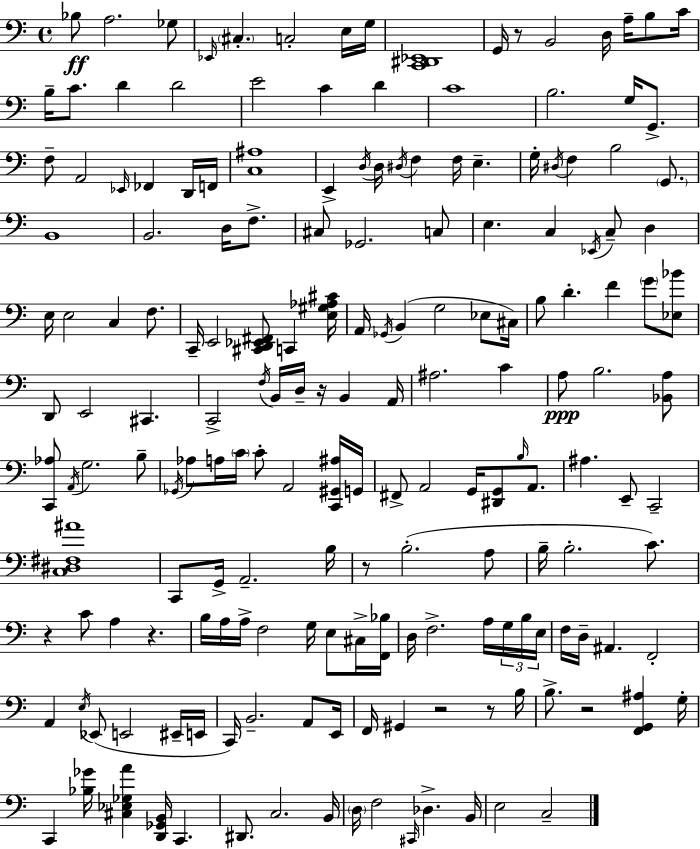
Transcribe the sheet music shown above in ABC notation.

X:1
T:
M:C
L:1/8
K:Am clef=bass
!ff!_B, A,6 _G, | {_E,,/2} .^C,3 .=C,4 =E,/2 G,/2 | [C,,^D,,_E,,]8 | G,,/2 z B,,4 D,/2 !tenuto!A,/2 B, C/2 |
!tenuto!B,/2 C3/2 D2 D4 | E4 C2 D2 | C8 | B,6 G,/2 !accent!G,,3/2 |
!tenuto!F, A,,4 {_E,,/2} _F,,2 D,,/2 =F,,/2 | [C,^A,]8 | !accent!E,,2 {/D,/2} D,/2 {/^D,/2} F,2 F,/2 !tenuto!E,3 | .G,/2 {/^D,/2} F,2 B,4 G,,3/2 |
B,,8 | B,,6 D,/2 !accent!F,3/2 | ^C, _G,,6 =C, | E,3 C,2 {/_E,,/2} !tenuto!C, D,2 |
E,/2 E,4 C,2 F,3/2 | !tenuto!C,,/2 E,,4 [^C,,D,,_E,,^F,,] =C,,2 [=E,^G,_A,^C]/2 | A,,/2 {/_G,,/2} (B,,2 =G,4 _E, ^C,/2) | B, .D3 F2 G [_E,_B] |
D,, E,,4 ^C,,3 | !accent!C,,4 {/F,/2} B,,/2 !tenuto!D,/2 z/2 B,,2 A,,/2 | ^A,6 C2 | !ppp!A, B,6 [_B,,A,] |
[C,,_A,] {/=A,,/2} G,6 !tenuto!B, | {/_G,,/2} _A, =A,/2 C/2 .C =A,,4 [C,,^G,,^A,]/2 =G,,/2 | !accent!^F,, A,,4 G,,/2 [^D,,G,,] {B,/2} A,,3/2 | ^A,3 !tenuto!E,, !tenuto!C,,4 |
[C,^D,^F,^A]8 | C,, !accent!G,,/2 !tenuto!A,,6 B,/2 | z (.B,6 A, | !tenuto!B,/2 .B,6 C3/2) |
z2 C A,2 z3 | B,/2 A,/2 !accent!A,/2 F,4 G,/2 E, !accent!^C,/2 [F,,_B,]/2 | D,/2 !accent!F,6 A,/2 (3G,/2 B,/2 E,/2 | F,/2 !tenuto!D,/2 ^A,,3 .F,,4 |
A,,2 {/E,/2} (_E,, =E,,4 !tenuto!^E,,/2 =E,,/2 | C,,/2) !tenuto!B,,6 A,, E,,/2 | F,,/2 ^G,,2 z4 z B,/2 | !accent!B,3/2 z4 [F,,G,,^A,]2 .G,/2 |
C,,2 [_B,_G]/2 [^C,_E,_G,A]2 [D,,_G,,=B,,]/2 =C,,3 | ^D,,3/2 C,6 B,,/2 | D,/2 F,4 {^C,,/2} !accent!_D,3 B,,/2 | E,4 !tenuto!C,4 |]